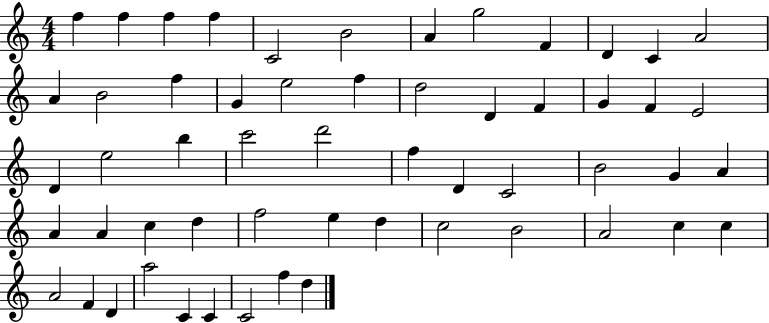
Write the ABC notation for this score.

X:1
T:
M:4/4
L:1/8
K:C
f2 f2 f2 f2 | C4 B4 | A2 g4 F2 | D2 C2 A4 |
A2 B4 f2 | G2 e4 f2 | d4 D2 F2 | G2 F2 E4 |
D2 e4 b2 | c'4 d'4 | f2 D2 C4 | B4 G2 A2 |
A2 A2 c2 d2 | f4 e2 d2 | c4 B4 | A4 c2 c2 |
A4 F2 D2 | a4 C2 C2 | C4 f2 d2 |]